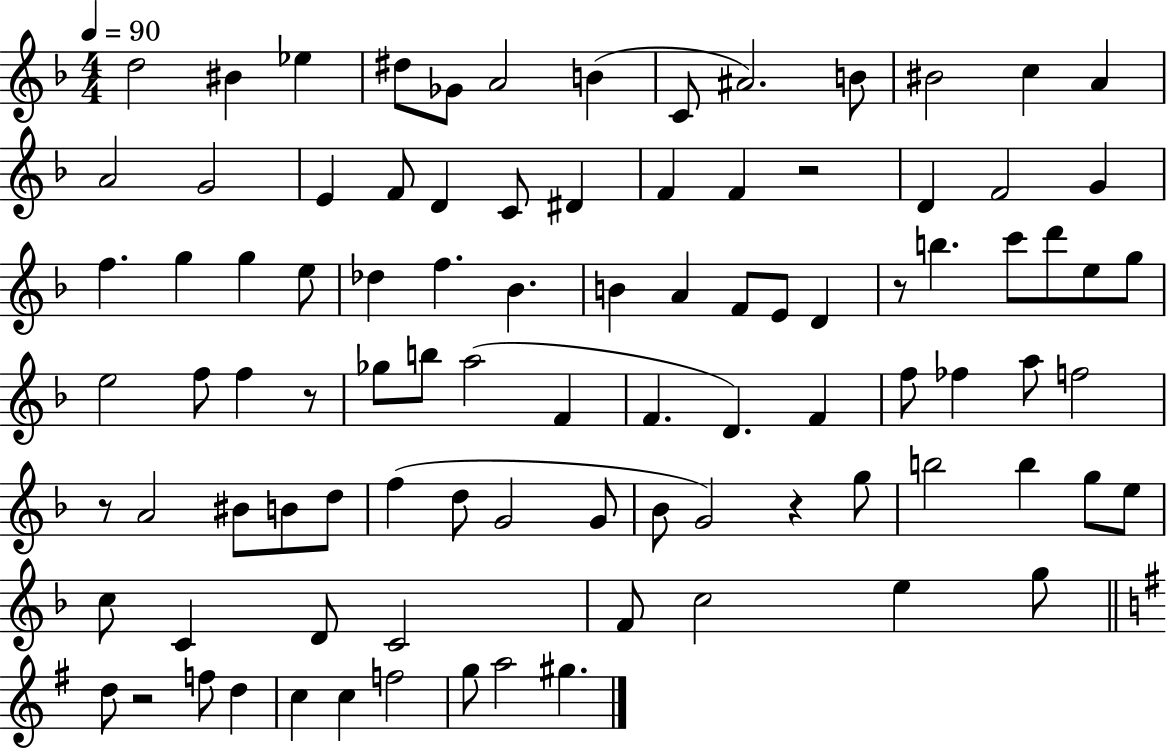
D5/h B#4/q Eb5/q D#5/e Gb4/e A4/h B4/q C4/e A#4/h. B4/e B#4/h C5/q A4/q A4/h G4/h E4/q F4/e D4/q C4/e D#4/q F4/q F4/q R/h D4/q F4/h G4/q F5/q. G5/q G5/q E5/e Db5/q F5/q. Bb4/q. B4/q A4/q F4/e E4/e D4/q R/e B5/q. C6/e D6/e E5/e G5/e E5/h F5/e F5/q R/e Gb5/e B5/e A5/h F4/q F4/q. D4/q. F4/q F5/e Fb5/q A5/e F5/h R/e A4/h B#4/e B4/e D5/e F5/q D5/e G4/h G4/e Bb4/e G4/h R/q G5/e B5/h B5/q G5/e E5/e C5/e C4/q D4/e C4/h F4/e C5/h E5/q G5/e D5/e R/h F5/e D5/q C5/q C5/q F5/h G5/e A5/h G#5/q.